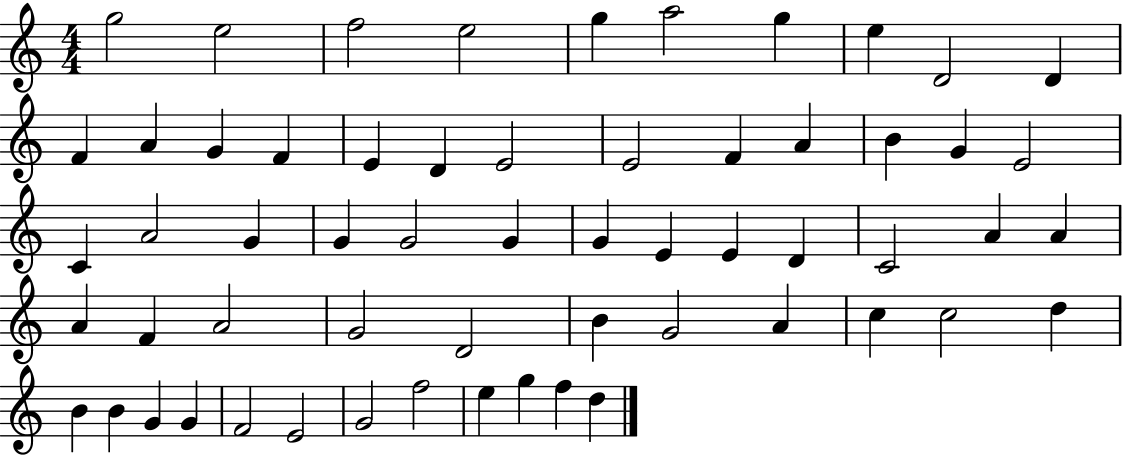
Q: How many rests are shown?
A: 0